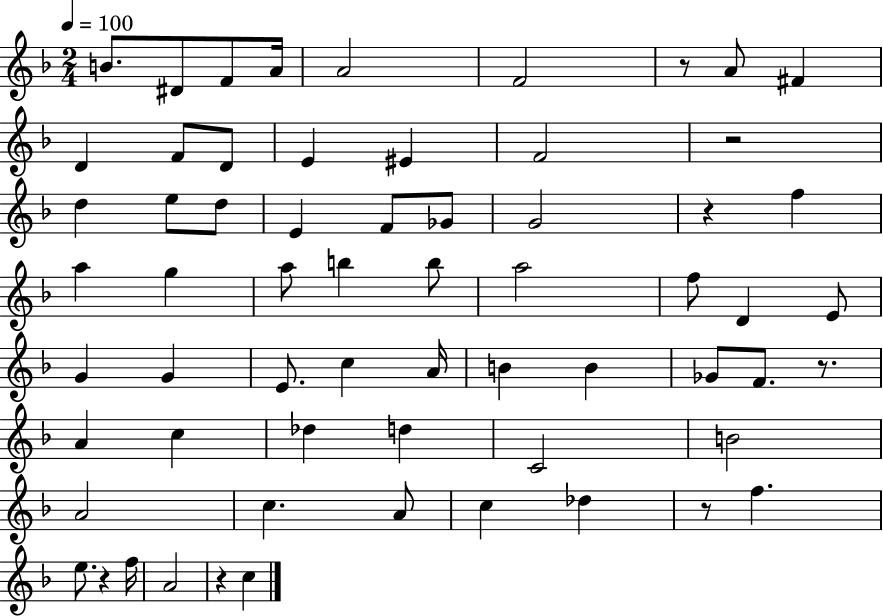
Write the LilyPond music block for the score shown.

{
  \clef treble
  \numericTimeSignature
  \time 2/4
  \key f \major
  \tempo 4 = 100
  b'8. dis'8 f'8 a'16 | a'2 | f'2 | r8 a'8 fis'4 | \break d'4 f'8 d'8 | e'4 eis'4 | f'2 | r2 | \break d''4 e''8 d''8 | e'4 f'8 ges'8 | g'2 | r4 f''4 | \break a''4 g''4 | a''8 b''4 b''8 | a''2 | f''8 d'4 e'8 | \break g'4 g'4 | e'8. c''4 a'16 | b'4 b'4 | ges'8 f'8. r8. | \break a'4 c''4 | des''4 d''4 | c'2 | b'2 | \break a'2 | c''4. a'8 | c''4 des''4 | r8 f''4. | \break e''8. r4 f''16 | a'2 | r4 c''4 | \bar "|."
}